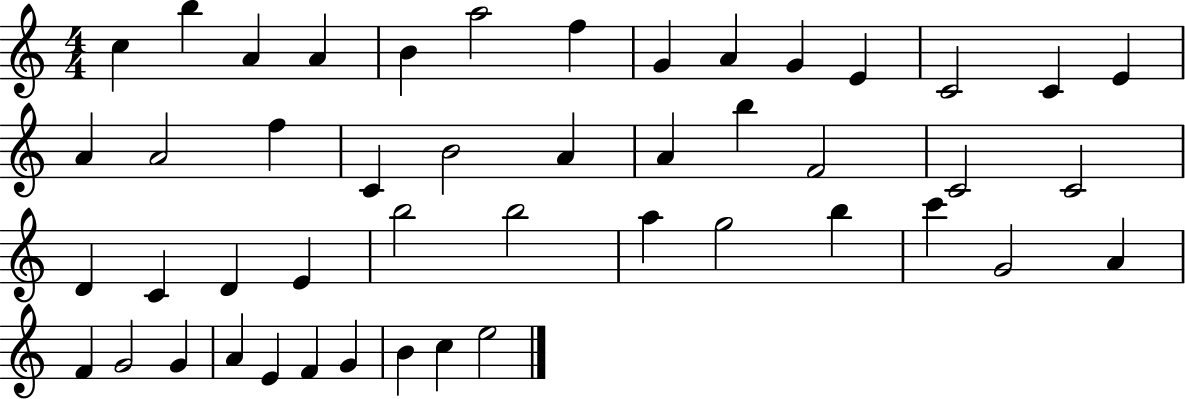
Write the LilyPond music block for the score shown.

{
  \clef treble
  \numericTimeSignature
  \time 4/4
  \key c \major
  c''4 b''4 a'4 a'4 | b'4 a''2 f''4 | g'4 a'4 g'4 e'4 | c'2 c'4 e'4 | \break a'4 a'2 f''4 | c'4 b'2 a'4 | a'4 b''4 f'2 | c'2 c'2 | \break d'4 c'4 d'4 e'4 | b''2 b''2 | a''4 g''2 b''4 | c'''4 g'2 a'4 | \break f'4 g'2 g'4 | a'4 e'4 f'4 g'4 | b'4 c''4 e''2 | \bar "|."
}